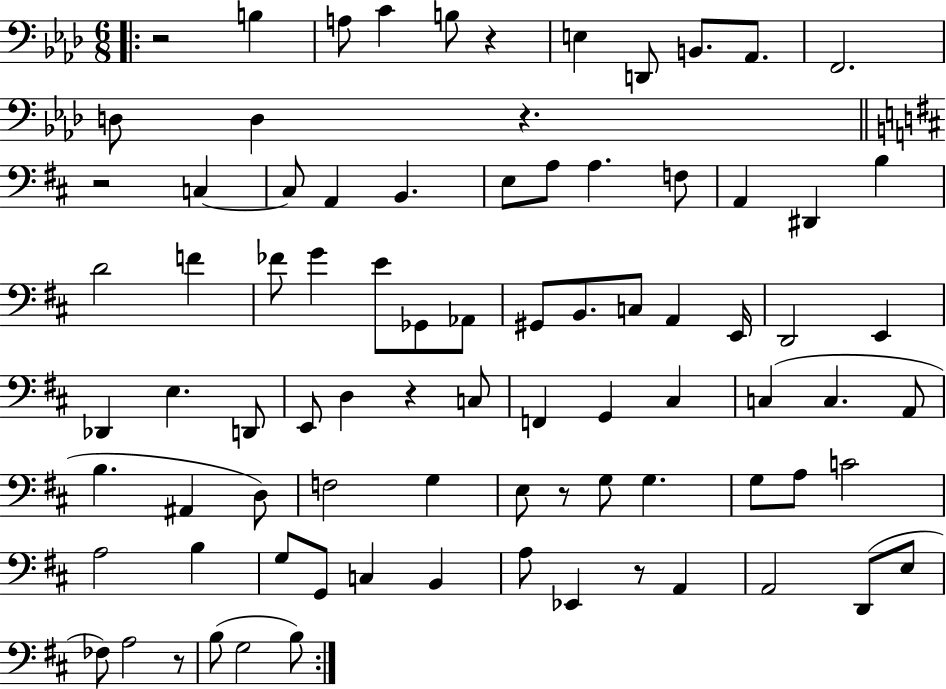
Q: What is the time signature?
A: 6/8